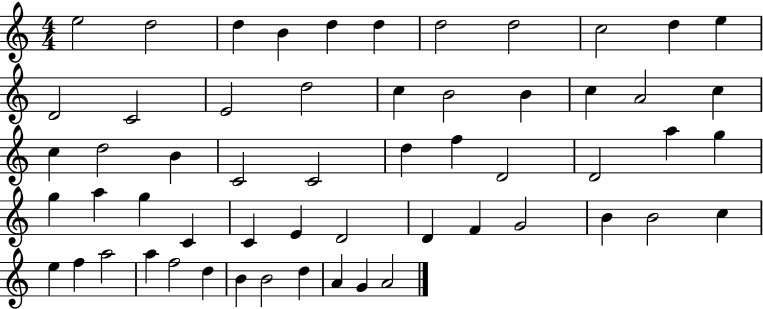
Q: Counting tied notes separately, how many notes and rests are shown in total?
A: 57